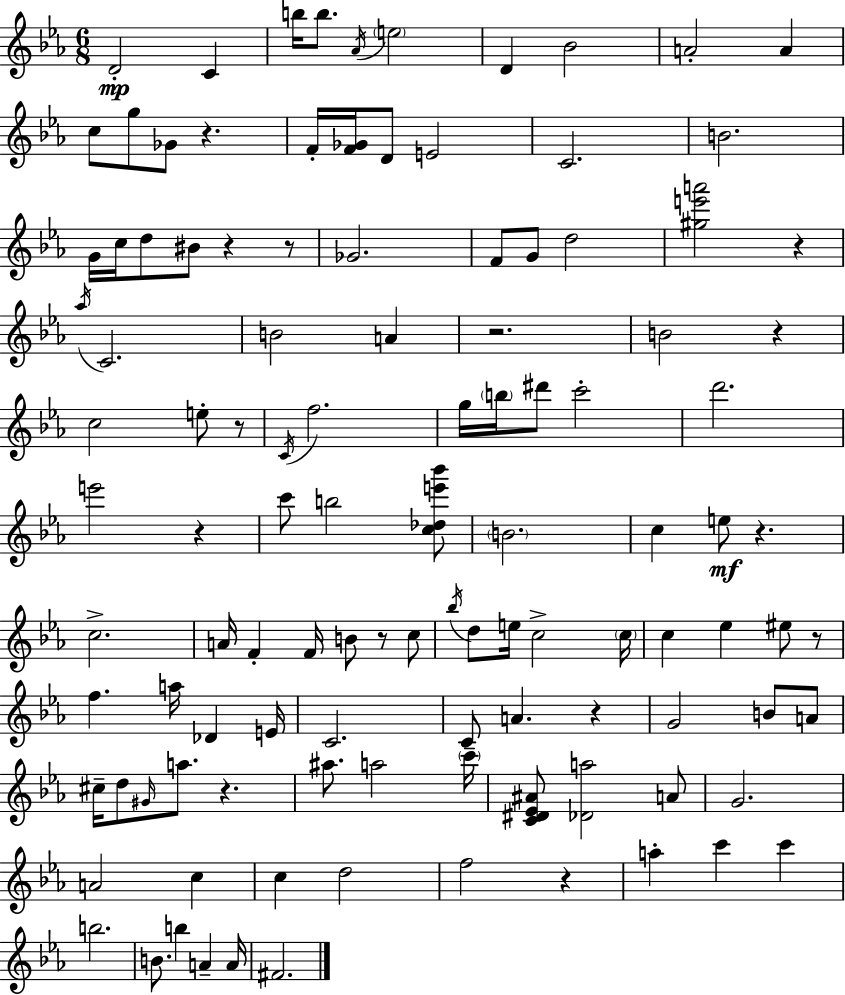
X:1
T:
M:6/8
L:1/8
K:Cm
!mp!.D4 C2 | =b/2 =b3/2 {/A/2} =e4 | D2 B4 | .=A4 =A2 |
c g _G z3 | .F/2 [F_G]/2 D =E4 | C6 | =B6 |
G/2 c/2 d ^B z2 z | _G6 | F G d4 | [^g=e'=a']4 z2 |
{/a/2} C6 | =B4 =A2 | z6 | =B4 z2 |
c4 .=e z | {/C/2} f6 | g/2 =b/2 ^d' .c'4 | d'6 |
=e'4 z2 | c' =b4 [c_d=e'_b'] | =B6 | c2 !mf!=e z3 |
!accent!c6 | =A/2 .F2 F/2 =B z c | {/b/2} d =e/2 !accent!c4 c/2 | c2 e2 ^e z |
f3 =a/2 _D2 =E/2 | C6 | C =A3 z2 | G4 =B =A |
!tenuto!^c/2 d {^G/2} =a3/2 z3 | ^a3/2 =a4 !tenuto!c'/2 | [C^DE^A] [_D=a]4 =A | G6 |
=A4 c2 | c2 d4 | f4 z2 | .=a2 c'2 c'2 |
=b6 | =B3/2 =b2 !tenuto!=A2 =A/2 | ^F6 |]